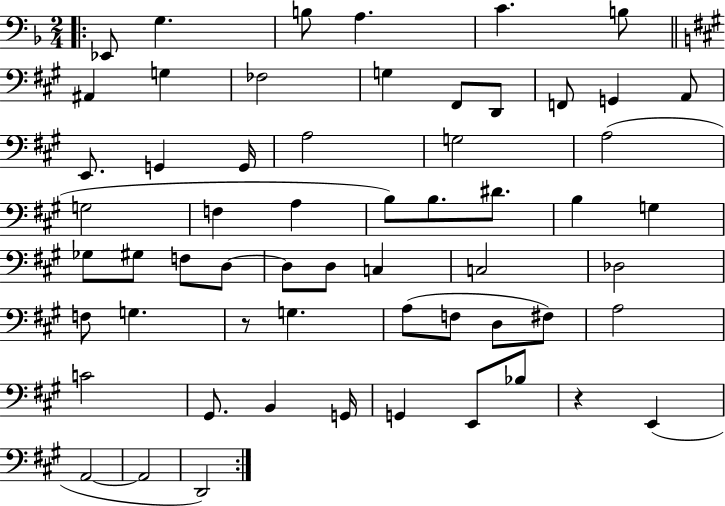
X:1
T:
M:2/4
L:1/8
K:F clef=bass
|: _E,, G,3 | =B, A,3 | C3 =B, ||
K:A clef=bass
^A,,2 =G,2 | _F,4 | =G,2 F,, D,, | =F,, =G,,2 A,, |
E,,3/2 =G,,2 =G,,/2 | A,4 | =G,4 | (A,4 |
=G,4 | =F,2 A,2 | B,) B,3/2 ^D3/2 | B,2 =G,2 |
_G, ^G, =F, D,- | D, D, =C,2 | =C,4 | _D,4 |
=F, =G,3 | z =G,3 | (A, =F, D, ^F,) | A,4 |
=C4 | G,,3/2 B,,2 =G,,/2 | =G,,2 E,, _B, | z2 (E,,2 |
A,,4- | A,,4 | D,,4) :|